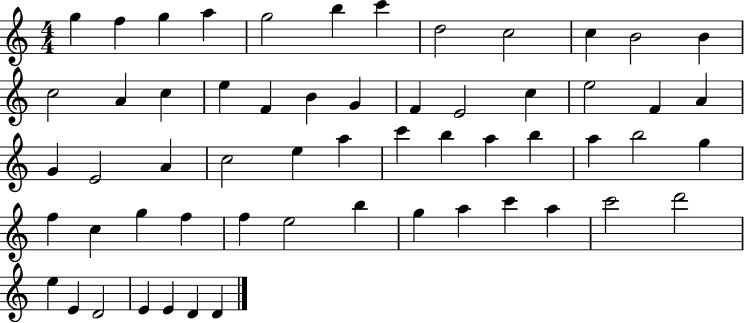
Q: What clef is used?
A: treble